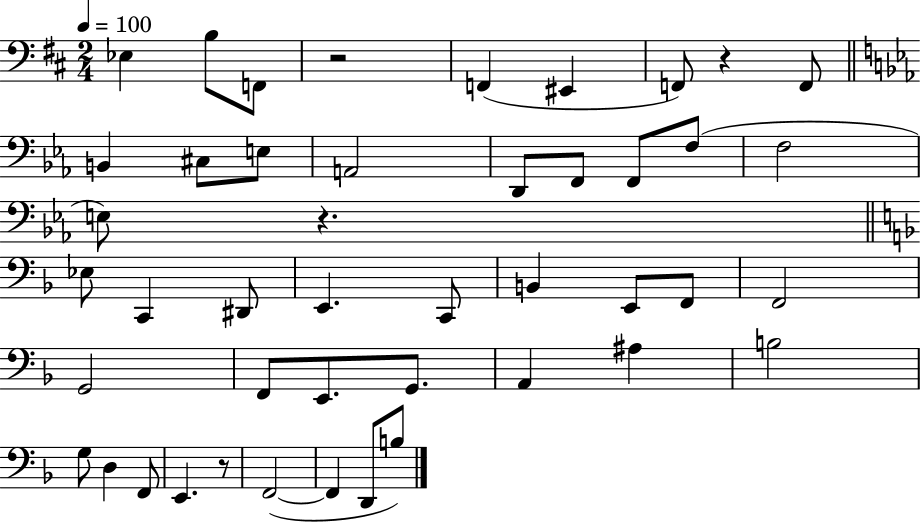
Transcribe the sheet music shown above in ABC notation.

X:1
T:
M:2/4
L:1/8
Q:1/4=100
K:D clef=bass
_E,2 B, =F,, | z4 | (=F,,2 ^E,,2 | =F,,) z2 =F,, ||
K:Eb clef=bass
=B,,2 ^C, =E, | =A,,4 | D,, F,, F,, (F, | F,4 |
=E,) z3 ||
K:F clef=bass
_E, C,,2 ^D,, | E,,3 C,, | =B,,2 E,, F,, | F,,4 |
G,,4 | F,, E,,3/2 G,,3/2 | A,,2 ^A,2 | =B,4 |
G, D,2 F,, | E,,3 z | (F,,4- | F,,2 D,, =B,) |]